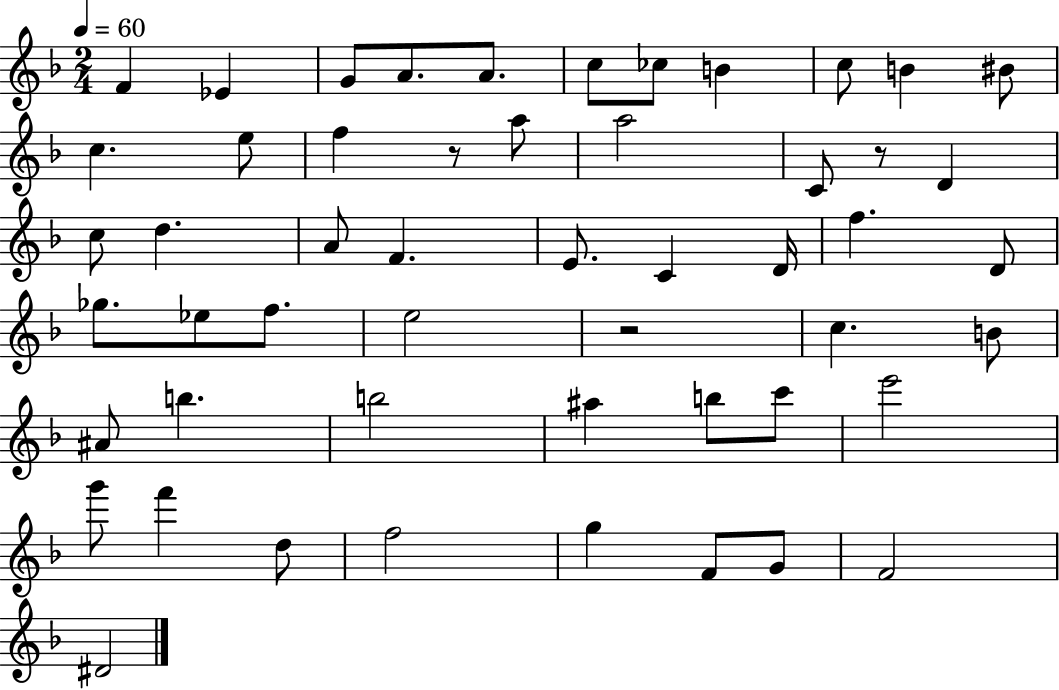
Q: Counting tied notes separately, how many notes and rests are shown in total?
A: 52